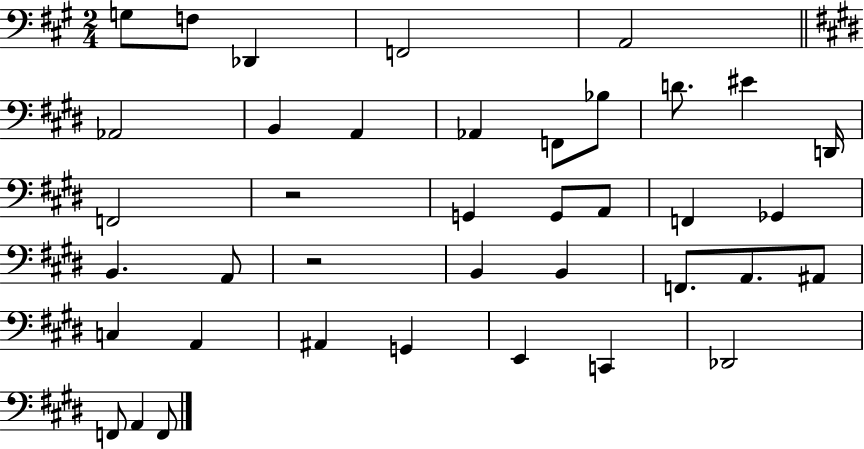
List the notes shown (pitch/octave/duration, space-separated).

G3/e F3/e Db2/q F2/h A2/h Ab2/h B2/q A2/q Ab2/q F2/e Bb3/e D4/e. E#4/q D2/s F2/h R/h G2/q G2/e A2/e F2/q Gb2/q B2/q. A2/e R/h B2/q B2/q F2/e. A2/e. A#2/e C3/q A2/q A#2/q G2/q E2/q C2/q Db2/h F2/e A2/q F2/e